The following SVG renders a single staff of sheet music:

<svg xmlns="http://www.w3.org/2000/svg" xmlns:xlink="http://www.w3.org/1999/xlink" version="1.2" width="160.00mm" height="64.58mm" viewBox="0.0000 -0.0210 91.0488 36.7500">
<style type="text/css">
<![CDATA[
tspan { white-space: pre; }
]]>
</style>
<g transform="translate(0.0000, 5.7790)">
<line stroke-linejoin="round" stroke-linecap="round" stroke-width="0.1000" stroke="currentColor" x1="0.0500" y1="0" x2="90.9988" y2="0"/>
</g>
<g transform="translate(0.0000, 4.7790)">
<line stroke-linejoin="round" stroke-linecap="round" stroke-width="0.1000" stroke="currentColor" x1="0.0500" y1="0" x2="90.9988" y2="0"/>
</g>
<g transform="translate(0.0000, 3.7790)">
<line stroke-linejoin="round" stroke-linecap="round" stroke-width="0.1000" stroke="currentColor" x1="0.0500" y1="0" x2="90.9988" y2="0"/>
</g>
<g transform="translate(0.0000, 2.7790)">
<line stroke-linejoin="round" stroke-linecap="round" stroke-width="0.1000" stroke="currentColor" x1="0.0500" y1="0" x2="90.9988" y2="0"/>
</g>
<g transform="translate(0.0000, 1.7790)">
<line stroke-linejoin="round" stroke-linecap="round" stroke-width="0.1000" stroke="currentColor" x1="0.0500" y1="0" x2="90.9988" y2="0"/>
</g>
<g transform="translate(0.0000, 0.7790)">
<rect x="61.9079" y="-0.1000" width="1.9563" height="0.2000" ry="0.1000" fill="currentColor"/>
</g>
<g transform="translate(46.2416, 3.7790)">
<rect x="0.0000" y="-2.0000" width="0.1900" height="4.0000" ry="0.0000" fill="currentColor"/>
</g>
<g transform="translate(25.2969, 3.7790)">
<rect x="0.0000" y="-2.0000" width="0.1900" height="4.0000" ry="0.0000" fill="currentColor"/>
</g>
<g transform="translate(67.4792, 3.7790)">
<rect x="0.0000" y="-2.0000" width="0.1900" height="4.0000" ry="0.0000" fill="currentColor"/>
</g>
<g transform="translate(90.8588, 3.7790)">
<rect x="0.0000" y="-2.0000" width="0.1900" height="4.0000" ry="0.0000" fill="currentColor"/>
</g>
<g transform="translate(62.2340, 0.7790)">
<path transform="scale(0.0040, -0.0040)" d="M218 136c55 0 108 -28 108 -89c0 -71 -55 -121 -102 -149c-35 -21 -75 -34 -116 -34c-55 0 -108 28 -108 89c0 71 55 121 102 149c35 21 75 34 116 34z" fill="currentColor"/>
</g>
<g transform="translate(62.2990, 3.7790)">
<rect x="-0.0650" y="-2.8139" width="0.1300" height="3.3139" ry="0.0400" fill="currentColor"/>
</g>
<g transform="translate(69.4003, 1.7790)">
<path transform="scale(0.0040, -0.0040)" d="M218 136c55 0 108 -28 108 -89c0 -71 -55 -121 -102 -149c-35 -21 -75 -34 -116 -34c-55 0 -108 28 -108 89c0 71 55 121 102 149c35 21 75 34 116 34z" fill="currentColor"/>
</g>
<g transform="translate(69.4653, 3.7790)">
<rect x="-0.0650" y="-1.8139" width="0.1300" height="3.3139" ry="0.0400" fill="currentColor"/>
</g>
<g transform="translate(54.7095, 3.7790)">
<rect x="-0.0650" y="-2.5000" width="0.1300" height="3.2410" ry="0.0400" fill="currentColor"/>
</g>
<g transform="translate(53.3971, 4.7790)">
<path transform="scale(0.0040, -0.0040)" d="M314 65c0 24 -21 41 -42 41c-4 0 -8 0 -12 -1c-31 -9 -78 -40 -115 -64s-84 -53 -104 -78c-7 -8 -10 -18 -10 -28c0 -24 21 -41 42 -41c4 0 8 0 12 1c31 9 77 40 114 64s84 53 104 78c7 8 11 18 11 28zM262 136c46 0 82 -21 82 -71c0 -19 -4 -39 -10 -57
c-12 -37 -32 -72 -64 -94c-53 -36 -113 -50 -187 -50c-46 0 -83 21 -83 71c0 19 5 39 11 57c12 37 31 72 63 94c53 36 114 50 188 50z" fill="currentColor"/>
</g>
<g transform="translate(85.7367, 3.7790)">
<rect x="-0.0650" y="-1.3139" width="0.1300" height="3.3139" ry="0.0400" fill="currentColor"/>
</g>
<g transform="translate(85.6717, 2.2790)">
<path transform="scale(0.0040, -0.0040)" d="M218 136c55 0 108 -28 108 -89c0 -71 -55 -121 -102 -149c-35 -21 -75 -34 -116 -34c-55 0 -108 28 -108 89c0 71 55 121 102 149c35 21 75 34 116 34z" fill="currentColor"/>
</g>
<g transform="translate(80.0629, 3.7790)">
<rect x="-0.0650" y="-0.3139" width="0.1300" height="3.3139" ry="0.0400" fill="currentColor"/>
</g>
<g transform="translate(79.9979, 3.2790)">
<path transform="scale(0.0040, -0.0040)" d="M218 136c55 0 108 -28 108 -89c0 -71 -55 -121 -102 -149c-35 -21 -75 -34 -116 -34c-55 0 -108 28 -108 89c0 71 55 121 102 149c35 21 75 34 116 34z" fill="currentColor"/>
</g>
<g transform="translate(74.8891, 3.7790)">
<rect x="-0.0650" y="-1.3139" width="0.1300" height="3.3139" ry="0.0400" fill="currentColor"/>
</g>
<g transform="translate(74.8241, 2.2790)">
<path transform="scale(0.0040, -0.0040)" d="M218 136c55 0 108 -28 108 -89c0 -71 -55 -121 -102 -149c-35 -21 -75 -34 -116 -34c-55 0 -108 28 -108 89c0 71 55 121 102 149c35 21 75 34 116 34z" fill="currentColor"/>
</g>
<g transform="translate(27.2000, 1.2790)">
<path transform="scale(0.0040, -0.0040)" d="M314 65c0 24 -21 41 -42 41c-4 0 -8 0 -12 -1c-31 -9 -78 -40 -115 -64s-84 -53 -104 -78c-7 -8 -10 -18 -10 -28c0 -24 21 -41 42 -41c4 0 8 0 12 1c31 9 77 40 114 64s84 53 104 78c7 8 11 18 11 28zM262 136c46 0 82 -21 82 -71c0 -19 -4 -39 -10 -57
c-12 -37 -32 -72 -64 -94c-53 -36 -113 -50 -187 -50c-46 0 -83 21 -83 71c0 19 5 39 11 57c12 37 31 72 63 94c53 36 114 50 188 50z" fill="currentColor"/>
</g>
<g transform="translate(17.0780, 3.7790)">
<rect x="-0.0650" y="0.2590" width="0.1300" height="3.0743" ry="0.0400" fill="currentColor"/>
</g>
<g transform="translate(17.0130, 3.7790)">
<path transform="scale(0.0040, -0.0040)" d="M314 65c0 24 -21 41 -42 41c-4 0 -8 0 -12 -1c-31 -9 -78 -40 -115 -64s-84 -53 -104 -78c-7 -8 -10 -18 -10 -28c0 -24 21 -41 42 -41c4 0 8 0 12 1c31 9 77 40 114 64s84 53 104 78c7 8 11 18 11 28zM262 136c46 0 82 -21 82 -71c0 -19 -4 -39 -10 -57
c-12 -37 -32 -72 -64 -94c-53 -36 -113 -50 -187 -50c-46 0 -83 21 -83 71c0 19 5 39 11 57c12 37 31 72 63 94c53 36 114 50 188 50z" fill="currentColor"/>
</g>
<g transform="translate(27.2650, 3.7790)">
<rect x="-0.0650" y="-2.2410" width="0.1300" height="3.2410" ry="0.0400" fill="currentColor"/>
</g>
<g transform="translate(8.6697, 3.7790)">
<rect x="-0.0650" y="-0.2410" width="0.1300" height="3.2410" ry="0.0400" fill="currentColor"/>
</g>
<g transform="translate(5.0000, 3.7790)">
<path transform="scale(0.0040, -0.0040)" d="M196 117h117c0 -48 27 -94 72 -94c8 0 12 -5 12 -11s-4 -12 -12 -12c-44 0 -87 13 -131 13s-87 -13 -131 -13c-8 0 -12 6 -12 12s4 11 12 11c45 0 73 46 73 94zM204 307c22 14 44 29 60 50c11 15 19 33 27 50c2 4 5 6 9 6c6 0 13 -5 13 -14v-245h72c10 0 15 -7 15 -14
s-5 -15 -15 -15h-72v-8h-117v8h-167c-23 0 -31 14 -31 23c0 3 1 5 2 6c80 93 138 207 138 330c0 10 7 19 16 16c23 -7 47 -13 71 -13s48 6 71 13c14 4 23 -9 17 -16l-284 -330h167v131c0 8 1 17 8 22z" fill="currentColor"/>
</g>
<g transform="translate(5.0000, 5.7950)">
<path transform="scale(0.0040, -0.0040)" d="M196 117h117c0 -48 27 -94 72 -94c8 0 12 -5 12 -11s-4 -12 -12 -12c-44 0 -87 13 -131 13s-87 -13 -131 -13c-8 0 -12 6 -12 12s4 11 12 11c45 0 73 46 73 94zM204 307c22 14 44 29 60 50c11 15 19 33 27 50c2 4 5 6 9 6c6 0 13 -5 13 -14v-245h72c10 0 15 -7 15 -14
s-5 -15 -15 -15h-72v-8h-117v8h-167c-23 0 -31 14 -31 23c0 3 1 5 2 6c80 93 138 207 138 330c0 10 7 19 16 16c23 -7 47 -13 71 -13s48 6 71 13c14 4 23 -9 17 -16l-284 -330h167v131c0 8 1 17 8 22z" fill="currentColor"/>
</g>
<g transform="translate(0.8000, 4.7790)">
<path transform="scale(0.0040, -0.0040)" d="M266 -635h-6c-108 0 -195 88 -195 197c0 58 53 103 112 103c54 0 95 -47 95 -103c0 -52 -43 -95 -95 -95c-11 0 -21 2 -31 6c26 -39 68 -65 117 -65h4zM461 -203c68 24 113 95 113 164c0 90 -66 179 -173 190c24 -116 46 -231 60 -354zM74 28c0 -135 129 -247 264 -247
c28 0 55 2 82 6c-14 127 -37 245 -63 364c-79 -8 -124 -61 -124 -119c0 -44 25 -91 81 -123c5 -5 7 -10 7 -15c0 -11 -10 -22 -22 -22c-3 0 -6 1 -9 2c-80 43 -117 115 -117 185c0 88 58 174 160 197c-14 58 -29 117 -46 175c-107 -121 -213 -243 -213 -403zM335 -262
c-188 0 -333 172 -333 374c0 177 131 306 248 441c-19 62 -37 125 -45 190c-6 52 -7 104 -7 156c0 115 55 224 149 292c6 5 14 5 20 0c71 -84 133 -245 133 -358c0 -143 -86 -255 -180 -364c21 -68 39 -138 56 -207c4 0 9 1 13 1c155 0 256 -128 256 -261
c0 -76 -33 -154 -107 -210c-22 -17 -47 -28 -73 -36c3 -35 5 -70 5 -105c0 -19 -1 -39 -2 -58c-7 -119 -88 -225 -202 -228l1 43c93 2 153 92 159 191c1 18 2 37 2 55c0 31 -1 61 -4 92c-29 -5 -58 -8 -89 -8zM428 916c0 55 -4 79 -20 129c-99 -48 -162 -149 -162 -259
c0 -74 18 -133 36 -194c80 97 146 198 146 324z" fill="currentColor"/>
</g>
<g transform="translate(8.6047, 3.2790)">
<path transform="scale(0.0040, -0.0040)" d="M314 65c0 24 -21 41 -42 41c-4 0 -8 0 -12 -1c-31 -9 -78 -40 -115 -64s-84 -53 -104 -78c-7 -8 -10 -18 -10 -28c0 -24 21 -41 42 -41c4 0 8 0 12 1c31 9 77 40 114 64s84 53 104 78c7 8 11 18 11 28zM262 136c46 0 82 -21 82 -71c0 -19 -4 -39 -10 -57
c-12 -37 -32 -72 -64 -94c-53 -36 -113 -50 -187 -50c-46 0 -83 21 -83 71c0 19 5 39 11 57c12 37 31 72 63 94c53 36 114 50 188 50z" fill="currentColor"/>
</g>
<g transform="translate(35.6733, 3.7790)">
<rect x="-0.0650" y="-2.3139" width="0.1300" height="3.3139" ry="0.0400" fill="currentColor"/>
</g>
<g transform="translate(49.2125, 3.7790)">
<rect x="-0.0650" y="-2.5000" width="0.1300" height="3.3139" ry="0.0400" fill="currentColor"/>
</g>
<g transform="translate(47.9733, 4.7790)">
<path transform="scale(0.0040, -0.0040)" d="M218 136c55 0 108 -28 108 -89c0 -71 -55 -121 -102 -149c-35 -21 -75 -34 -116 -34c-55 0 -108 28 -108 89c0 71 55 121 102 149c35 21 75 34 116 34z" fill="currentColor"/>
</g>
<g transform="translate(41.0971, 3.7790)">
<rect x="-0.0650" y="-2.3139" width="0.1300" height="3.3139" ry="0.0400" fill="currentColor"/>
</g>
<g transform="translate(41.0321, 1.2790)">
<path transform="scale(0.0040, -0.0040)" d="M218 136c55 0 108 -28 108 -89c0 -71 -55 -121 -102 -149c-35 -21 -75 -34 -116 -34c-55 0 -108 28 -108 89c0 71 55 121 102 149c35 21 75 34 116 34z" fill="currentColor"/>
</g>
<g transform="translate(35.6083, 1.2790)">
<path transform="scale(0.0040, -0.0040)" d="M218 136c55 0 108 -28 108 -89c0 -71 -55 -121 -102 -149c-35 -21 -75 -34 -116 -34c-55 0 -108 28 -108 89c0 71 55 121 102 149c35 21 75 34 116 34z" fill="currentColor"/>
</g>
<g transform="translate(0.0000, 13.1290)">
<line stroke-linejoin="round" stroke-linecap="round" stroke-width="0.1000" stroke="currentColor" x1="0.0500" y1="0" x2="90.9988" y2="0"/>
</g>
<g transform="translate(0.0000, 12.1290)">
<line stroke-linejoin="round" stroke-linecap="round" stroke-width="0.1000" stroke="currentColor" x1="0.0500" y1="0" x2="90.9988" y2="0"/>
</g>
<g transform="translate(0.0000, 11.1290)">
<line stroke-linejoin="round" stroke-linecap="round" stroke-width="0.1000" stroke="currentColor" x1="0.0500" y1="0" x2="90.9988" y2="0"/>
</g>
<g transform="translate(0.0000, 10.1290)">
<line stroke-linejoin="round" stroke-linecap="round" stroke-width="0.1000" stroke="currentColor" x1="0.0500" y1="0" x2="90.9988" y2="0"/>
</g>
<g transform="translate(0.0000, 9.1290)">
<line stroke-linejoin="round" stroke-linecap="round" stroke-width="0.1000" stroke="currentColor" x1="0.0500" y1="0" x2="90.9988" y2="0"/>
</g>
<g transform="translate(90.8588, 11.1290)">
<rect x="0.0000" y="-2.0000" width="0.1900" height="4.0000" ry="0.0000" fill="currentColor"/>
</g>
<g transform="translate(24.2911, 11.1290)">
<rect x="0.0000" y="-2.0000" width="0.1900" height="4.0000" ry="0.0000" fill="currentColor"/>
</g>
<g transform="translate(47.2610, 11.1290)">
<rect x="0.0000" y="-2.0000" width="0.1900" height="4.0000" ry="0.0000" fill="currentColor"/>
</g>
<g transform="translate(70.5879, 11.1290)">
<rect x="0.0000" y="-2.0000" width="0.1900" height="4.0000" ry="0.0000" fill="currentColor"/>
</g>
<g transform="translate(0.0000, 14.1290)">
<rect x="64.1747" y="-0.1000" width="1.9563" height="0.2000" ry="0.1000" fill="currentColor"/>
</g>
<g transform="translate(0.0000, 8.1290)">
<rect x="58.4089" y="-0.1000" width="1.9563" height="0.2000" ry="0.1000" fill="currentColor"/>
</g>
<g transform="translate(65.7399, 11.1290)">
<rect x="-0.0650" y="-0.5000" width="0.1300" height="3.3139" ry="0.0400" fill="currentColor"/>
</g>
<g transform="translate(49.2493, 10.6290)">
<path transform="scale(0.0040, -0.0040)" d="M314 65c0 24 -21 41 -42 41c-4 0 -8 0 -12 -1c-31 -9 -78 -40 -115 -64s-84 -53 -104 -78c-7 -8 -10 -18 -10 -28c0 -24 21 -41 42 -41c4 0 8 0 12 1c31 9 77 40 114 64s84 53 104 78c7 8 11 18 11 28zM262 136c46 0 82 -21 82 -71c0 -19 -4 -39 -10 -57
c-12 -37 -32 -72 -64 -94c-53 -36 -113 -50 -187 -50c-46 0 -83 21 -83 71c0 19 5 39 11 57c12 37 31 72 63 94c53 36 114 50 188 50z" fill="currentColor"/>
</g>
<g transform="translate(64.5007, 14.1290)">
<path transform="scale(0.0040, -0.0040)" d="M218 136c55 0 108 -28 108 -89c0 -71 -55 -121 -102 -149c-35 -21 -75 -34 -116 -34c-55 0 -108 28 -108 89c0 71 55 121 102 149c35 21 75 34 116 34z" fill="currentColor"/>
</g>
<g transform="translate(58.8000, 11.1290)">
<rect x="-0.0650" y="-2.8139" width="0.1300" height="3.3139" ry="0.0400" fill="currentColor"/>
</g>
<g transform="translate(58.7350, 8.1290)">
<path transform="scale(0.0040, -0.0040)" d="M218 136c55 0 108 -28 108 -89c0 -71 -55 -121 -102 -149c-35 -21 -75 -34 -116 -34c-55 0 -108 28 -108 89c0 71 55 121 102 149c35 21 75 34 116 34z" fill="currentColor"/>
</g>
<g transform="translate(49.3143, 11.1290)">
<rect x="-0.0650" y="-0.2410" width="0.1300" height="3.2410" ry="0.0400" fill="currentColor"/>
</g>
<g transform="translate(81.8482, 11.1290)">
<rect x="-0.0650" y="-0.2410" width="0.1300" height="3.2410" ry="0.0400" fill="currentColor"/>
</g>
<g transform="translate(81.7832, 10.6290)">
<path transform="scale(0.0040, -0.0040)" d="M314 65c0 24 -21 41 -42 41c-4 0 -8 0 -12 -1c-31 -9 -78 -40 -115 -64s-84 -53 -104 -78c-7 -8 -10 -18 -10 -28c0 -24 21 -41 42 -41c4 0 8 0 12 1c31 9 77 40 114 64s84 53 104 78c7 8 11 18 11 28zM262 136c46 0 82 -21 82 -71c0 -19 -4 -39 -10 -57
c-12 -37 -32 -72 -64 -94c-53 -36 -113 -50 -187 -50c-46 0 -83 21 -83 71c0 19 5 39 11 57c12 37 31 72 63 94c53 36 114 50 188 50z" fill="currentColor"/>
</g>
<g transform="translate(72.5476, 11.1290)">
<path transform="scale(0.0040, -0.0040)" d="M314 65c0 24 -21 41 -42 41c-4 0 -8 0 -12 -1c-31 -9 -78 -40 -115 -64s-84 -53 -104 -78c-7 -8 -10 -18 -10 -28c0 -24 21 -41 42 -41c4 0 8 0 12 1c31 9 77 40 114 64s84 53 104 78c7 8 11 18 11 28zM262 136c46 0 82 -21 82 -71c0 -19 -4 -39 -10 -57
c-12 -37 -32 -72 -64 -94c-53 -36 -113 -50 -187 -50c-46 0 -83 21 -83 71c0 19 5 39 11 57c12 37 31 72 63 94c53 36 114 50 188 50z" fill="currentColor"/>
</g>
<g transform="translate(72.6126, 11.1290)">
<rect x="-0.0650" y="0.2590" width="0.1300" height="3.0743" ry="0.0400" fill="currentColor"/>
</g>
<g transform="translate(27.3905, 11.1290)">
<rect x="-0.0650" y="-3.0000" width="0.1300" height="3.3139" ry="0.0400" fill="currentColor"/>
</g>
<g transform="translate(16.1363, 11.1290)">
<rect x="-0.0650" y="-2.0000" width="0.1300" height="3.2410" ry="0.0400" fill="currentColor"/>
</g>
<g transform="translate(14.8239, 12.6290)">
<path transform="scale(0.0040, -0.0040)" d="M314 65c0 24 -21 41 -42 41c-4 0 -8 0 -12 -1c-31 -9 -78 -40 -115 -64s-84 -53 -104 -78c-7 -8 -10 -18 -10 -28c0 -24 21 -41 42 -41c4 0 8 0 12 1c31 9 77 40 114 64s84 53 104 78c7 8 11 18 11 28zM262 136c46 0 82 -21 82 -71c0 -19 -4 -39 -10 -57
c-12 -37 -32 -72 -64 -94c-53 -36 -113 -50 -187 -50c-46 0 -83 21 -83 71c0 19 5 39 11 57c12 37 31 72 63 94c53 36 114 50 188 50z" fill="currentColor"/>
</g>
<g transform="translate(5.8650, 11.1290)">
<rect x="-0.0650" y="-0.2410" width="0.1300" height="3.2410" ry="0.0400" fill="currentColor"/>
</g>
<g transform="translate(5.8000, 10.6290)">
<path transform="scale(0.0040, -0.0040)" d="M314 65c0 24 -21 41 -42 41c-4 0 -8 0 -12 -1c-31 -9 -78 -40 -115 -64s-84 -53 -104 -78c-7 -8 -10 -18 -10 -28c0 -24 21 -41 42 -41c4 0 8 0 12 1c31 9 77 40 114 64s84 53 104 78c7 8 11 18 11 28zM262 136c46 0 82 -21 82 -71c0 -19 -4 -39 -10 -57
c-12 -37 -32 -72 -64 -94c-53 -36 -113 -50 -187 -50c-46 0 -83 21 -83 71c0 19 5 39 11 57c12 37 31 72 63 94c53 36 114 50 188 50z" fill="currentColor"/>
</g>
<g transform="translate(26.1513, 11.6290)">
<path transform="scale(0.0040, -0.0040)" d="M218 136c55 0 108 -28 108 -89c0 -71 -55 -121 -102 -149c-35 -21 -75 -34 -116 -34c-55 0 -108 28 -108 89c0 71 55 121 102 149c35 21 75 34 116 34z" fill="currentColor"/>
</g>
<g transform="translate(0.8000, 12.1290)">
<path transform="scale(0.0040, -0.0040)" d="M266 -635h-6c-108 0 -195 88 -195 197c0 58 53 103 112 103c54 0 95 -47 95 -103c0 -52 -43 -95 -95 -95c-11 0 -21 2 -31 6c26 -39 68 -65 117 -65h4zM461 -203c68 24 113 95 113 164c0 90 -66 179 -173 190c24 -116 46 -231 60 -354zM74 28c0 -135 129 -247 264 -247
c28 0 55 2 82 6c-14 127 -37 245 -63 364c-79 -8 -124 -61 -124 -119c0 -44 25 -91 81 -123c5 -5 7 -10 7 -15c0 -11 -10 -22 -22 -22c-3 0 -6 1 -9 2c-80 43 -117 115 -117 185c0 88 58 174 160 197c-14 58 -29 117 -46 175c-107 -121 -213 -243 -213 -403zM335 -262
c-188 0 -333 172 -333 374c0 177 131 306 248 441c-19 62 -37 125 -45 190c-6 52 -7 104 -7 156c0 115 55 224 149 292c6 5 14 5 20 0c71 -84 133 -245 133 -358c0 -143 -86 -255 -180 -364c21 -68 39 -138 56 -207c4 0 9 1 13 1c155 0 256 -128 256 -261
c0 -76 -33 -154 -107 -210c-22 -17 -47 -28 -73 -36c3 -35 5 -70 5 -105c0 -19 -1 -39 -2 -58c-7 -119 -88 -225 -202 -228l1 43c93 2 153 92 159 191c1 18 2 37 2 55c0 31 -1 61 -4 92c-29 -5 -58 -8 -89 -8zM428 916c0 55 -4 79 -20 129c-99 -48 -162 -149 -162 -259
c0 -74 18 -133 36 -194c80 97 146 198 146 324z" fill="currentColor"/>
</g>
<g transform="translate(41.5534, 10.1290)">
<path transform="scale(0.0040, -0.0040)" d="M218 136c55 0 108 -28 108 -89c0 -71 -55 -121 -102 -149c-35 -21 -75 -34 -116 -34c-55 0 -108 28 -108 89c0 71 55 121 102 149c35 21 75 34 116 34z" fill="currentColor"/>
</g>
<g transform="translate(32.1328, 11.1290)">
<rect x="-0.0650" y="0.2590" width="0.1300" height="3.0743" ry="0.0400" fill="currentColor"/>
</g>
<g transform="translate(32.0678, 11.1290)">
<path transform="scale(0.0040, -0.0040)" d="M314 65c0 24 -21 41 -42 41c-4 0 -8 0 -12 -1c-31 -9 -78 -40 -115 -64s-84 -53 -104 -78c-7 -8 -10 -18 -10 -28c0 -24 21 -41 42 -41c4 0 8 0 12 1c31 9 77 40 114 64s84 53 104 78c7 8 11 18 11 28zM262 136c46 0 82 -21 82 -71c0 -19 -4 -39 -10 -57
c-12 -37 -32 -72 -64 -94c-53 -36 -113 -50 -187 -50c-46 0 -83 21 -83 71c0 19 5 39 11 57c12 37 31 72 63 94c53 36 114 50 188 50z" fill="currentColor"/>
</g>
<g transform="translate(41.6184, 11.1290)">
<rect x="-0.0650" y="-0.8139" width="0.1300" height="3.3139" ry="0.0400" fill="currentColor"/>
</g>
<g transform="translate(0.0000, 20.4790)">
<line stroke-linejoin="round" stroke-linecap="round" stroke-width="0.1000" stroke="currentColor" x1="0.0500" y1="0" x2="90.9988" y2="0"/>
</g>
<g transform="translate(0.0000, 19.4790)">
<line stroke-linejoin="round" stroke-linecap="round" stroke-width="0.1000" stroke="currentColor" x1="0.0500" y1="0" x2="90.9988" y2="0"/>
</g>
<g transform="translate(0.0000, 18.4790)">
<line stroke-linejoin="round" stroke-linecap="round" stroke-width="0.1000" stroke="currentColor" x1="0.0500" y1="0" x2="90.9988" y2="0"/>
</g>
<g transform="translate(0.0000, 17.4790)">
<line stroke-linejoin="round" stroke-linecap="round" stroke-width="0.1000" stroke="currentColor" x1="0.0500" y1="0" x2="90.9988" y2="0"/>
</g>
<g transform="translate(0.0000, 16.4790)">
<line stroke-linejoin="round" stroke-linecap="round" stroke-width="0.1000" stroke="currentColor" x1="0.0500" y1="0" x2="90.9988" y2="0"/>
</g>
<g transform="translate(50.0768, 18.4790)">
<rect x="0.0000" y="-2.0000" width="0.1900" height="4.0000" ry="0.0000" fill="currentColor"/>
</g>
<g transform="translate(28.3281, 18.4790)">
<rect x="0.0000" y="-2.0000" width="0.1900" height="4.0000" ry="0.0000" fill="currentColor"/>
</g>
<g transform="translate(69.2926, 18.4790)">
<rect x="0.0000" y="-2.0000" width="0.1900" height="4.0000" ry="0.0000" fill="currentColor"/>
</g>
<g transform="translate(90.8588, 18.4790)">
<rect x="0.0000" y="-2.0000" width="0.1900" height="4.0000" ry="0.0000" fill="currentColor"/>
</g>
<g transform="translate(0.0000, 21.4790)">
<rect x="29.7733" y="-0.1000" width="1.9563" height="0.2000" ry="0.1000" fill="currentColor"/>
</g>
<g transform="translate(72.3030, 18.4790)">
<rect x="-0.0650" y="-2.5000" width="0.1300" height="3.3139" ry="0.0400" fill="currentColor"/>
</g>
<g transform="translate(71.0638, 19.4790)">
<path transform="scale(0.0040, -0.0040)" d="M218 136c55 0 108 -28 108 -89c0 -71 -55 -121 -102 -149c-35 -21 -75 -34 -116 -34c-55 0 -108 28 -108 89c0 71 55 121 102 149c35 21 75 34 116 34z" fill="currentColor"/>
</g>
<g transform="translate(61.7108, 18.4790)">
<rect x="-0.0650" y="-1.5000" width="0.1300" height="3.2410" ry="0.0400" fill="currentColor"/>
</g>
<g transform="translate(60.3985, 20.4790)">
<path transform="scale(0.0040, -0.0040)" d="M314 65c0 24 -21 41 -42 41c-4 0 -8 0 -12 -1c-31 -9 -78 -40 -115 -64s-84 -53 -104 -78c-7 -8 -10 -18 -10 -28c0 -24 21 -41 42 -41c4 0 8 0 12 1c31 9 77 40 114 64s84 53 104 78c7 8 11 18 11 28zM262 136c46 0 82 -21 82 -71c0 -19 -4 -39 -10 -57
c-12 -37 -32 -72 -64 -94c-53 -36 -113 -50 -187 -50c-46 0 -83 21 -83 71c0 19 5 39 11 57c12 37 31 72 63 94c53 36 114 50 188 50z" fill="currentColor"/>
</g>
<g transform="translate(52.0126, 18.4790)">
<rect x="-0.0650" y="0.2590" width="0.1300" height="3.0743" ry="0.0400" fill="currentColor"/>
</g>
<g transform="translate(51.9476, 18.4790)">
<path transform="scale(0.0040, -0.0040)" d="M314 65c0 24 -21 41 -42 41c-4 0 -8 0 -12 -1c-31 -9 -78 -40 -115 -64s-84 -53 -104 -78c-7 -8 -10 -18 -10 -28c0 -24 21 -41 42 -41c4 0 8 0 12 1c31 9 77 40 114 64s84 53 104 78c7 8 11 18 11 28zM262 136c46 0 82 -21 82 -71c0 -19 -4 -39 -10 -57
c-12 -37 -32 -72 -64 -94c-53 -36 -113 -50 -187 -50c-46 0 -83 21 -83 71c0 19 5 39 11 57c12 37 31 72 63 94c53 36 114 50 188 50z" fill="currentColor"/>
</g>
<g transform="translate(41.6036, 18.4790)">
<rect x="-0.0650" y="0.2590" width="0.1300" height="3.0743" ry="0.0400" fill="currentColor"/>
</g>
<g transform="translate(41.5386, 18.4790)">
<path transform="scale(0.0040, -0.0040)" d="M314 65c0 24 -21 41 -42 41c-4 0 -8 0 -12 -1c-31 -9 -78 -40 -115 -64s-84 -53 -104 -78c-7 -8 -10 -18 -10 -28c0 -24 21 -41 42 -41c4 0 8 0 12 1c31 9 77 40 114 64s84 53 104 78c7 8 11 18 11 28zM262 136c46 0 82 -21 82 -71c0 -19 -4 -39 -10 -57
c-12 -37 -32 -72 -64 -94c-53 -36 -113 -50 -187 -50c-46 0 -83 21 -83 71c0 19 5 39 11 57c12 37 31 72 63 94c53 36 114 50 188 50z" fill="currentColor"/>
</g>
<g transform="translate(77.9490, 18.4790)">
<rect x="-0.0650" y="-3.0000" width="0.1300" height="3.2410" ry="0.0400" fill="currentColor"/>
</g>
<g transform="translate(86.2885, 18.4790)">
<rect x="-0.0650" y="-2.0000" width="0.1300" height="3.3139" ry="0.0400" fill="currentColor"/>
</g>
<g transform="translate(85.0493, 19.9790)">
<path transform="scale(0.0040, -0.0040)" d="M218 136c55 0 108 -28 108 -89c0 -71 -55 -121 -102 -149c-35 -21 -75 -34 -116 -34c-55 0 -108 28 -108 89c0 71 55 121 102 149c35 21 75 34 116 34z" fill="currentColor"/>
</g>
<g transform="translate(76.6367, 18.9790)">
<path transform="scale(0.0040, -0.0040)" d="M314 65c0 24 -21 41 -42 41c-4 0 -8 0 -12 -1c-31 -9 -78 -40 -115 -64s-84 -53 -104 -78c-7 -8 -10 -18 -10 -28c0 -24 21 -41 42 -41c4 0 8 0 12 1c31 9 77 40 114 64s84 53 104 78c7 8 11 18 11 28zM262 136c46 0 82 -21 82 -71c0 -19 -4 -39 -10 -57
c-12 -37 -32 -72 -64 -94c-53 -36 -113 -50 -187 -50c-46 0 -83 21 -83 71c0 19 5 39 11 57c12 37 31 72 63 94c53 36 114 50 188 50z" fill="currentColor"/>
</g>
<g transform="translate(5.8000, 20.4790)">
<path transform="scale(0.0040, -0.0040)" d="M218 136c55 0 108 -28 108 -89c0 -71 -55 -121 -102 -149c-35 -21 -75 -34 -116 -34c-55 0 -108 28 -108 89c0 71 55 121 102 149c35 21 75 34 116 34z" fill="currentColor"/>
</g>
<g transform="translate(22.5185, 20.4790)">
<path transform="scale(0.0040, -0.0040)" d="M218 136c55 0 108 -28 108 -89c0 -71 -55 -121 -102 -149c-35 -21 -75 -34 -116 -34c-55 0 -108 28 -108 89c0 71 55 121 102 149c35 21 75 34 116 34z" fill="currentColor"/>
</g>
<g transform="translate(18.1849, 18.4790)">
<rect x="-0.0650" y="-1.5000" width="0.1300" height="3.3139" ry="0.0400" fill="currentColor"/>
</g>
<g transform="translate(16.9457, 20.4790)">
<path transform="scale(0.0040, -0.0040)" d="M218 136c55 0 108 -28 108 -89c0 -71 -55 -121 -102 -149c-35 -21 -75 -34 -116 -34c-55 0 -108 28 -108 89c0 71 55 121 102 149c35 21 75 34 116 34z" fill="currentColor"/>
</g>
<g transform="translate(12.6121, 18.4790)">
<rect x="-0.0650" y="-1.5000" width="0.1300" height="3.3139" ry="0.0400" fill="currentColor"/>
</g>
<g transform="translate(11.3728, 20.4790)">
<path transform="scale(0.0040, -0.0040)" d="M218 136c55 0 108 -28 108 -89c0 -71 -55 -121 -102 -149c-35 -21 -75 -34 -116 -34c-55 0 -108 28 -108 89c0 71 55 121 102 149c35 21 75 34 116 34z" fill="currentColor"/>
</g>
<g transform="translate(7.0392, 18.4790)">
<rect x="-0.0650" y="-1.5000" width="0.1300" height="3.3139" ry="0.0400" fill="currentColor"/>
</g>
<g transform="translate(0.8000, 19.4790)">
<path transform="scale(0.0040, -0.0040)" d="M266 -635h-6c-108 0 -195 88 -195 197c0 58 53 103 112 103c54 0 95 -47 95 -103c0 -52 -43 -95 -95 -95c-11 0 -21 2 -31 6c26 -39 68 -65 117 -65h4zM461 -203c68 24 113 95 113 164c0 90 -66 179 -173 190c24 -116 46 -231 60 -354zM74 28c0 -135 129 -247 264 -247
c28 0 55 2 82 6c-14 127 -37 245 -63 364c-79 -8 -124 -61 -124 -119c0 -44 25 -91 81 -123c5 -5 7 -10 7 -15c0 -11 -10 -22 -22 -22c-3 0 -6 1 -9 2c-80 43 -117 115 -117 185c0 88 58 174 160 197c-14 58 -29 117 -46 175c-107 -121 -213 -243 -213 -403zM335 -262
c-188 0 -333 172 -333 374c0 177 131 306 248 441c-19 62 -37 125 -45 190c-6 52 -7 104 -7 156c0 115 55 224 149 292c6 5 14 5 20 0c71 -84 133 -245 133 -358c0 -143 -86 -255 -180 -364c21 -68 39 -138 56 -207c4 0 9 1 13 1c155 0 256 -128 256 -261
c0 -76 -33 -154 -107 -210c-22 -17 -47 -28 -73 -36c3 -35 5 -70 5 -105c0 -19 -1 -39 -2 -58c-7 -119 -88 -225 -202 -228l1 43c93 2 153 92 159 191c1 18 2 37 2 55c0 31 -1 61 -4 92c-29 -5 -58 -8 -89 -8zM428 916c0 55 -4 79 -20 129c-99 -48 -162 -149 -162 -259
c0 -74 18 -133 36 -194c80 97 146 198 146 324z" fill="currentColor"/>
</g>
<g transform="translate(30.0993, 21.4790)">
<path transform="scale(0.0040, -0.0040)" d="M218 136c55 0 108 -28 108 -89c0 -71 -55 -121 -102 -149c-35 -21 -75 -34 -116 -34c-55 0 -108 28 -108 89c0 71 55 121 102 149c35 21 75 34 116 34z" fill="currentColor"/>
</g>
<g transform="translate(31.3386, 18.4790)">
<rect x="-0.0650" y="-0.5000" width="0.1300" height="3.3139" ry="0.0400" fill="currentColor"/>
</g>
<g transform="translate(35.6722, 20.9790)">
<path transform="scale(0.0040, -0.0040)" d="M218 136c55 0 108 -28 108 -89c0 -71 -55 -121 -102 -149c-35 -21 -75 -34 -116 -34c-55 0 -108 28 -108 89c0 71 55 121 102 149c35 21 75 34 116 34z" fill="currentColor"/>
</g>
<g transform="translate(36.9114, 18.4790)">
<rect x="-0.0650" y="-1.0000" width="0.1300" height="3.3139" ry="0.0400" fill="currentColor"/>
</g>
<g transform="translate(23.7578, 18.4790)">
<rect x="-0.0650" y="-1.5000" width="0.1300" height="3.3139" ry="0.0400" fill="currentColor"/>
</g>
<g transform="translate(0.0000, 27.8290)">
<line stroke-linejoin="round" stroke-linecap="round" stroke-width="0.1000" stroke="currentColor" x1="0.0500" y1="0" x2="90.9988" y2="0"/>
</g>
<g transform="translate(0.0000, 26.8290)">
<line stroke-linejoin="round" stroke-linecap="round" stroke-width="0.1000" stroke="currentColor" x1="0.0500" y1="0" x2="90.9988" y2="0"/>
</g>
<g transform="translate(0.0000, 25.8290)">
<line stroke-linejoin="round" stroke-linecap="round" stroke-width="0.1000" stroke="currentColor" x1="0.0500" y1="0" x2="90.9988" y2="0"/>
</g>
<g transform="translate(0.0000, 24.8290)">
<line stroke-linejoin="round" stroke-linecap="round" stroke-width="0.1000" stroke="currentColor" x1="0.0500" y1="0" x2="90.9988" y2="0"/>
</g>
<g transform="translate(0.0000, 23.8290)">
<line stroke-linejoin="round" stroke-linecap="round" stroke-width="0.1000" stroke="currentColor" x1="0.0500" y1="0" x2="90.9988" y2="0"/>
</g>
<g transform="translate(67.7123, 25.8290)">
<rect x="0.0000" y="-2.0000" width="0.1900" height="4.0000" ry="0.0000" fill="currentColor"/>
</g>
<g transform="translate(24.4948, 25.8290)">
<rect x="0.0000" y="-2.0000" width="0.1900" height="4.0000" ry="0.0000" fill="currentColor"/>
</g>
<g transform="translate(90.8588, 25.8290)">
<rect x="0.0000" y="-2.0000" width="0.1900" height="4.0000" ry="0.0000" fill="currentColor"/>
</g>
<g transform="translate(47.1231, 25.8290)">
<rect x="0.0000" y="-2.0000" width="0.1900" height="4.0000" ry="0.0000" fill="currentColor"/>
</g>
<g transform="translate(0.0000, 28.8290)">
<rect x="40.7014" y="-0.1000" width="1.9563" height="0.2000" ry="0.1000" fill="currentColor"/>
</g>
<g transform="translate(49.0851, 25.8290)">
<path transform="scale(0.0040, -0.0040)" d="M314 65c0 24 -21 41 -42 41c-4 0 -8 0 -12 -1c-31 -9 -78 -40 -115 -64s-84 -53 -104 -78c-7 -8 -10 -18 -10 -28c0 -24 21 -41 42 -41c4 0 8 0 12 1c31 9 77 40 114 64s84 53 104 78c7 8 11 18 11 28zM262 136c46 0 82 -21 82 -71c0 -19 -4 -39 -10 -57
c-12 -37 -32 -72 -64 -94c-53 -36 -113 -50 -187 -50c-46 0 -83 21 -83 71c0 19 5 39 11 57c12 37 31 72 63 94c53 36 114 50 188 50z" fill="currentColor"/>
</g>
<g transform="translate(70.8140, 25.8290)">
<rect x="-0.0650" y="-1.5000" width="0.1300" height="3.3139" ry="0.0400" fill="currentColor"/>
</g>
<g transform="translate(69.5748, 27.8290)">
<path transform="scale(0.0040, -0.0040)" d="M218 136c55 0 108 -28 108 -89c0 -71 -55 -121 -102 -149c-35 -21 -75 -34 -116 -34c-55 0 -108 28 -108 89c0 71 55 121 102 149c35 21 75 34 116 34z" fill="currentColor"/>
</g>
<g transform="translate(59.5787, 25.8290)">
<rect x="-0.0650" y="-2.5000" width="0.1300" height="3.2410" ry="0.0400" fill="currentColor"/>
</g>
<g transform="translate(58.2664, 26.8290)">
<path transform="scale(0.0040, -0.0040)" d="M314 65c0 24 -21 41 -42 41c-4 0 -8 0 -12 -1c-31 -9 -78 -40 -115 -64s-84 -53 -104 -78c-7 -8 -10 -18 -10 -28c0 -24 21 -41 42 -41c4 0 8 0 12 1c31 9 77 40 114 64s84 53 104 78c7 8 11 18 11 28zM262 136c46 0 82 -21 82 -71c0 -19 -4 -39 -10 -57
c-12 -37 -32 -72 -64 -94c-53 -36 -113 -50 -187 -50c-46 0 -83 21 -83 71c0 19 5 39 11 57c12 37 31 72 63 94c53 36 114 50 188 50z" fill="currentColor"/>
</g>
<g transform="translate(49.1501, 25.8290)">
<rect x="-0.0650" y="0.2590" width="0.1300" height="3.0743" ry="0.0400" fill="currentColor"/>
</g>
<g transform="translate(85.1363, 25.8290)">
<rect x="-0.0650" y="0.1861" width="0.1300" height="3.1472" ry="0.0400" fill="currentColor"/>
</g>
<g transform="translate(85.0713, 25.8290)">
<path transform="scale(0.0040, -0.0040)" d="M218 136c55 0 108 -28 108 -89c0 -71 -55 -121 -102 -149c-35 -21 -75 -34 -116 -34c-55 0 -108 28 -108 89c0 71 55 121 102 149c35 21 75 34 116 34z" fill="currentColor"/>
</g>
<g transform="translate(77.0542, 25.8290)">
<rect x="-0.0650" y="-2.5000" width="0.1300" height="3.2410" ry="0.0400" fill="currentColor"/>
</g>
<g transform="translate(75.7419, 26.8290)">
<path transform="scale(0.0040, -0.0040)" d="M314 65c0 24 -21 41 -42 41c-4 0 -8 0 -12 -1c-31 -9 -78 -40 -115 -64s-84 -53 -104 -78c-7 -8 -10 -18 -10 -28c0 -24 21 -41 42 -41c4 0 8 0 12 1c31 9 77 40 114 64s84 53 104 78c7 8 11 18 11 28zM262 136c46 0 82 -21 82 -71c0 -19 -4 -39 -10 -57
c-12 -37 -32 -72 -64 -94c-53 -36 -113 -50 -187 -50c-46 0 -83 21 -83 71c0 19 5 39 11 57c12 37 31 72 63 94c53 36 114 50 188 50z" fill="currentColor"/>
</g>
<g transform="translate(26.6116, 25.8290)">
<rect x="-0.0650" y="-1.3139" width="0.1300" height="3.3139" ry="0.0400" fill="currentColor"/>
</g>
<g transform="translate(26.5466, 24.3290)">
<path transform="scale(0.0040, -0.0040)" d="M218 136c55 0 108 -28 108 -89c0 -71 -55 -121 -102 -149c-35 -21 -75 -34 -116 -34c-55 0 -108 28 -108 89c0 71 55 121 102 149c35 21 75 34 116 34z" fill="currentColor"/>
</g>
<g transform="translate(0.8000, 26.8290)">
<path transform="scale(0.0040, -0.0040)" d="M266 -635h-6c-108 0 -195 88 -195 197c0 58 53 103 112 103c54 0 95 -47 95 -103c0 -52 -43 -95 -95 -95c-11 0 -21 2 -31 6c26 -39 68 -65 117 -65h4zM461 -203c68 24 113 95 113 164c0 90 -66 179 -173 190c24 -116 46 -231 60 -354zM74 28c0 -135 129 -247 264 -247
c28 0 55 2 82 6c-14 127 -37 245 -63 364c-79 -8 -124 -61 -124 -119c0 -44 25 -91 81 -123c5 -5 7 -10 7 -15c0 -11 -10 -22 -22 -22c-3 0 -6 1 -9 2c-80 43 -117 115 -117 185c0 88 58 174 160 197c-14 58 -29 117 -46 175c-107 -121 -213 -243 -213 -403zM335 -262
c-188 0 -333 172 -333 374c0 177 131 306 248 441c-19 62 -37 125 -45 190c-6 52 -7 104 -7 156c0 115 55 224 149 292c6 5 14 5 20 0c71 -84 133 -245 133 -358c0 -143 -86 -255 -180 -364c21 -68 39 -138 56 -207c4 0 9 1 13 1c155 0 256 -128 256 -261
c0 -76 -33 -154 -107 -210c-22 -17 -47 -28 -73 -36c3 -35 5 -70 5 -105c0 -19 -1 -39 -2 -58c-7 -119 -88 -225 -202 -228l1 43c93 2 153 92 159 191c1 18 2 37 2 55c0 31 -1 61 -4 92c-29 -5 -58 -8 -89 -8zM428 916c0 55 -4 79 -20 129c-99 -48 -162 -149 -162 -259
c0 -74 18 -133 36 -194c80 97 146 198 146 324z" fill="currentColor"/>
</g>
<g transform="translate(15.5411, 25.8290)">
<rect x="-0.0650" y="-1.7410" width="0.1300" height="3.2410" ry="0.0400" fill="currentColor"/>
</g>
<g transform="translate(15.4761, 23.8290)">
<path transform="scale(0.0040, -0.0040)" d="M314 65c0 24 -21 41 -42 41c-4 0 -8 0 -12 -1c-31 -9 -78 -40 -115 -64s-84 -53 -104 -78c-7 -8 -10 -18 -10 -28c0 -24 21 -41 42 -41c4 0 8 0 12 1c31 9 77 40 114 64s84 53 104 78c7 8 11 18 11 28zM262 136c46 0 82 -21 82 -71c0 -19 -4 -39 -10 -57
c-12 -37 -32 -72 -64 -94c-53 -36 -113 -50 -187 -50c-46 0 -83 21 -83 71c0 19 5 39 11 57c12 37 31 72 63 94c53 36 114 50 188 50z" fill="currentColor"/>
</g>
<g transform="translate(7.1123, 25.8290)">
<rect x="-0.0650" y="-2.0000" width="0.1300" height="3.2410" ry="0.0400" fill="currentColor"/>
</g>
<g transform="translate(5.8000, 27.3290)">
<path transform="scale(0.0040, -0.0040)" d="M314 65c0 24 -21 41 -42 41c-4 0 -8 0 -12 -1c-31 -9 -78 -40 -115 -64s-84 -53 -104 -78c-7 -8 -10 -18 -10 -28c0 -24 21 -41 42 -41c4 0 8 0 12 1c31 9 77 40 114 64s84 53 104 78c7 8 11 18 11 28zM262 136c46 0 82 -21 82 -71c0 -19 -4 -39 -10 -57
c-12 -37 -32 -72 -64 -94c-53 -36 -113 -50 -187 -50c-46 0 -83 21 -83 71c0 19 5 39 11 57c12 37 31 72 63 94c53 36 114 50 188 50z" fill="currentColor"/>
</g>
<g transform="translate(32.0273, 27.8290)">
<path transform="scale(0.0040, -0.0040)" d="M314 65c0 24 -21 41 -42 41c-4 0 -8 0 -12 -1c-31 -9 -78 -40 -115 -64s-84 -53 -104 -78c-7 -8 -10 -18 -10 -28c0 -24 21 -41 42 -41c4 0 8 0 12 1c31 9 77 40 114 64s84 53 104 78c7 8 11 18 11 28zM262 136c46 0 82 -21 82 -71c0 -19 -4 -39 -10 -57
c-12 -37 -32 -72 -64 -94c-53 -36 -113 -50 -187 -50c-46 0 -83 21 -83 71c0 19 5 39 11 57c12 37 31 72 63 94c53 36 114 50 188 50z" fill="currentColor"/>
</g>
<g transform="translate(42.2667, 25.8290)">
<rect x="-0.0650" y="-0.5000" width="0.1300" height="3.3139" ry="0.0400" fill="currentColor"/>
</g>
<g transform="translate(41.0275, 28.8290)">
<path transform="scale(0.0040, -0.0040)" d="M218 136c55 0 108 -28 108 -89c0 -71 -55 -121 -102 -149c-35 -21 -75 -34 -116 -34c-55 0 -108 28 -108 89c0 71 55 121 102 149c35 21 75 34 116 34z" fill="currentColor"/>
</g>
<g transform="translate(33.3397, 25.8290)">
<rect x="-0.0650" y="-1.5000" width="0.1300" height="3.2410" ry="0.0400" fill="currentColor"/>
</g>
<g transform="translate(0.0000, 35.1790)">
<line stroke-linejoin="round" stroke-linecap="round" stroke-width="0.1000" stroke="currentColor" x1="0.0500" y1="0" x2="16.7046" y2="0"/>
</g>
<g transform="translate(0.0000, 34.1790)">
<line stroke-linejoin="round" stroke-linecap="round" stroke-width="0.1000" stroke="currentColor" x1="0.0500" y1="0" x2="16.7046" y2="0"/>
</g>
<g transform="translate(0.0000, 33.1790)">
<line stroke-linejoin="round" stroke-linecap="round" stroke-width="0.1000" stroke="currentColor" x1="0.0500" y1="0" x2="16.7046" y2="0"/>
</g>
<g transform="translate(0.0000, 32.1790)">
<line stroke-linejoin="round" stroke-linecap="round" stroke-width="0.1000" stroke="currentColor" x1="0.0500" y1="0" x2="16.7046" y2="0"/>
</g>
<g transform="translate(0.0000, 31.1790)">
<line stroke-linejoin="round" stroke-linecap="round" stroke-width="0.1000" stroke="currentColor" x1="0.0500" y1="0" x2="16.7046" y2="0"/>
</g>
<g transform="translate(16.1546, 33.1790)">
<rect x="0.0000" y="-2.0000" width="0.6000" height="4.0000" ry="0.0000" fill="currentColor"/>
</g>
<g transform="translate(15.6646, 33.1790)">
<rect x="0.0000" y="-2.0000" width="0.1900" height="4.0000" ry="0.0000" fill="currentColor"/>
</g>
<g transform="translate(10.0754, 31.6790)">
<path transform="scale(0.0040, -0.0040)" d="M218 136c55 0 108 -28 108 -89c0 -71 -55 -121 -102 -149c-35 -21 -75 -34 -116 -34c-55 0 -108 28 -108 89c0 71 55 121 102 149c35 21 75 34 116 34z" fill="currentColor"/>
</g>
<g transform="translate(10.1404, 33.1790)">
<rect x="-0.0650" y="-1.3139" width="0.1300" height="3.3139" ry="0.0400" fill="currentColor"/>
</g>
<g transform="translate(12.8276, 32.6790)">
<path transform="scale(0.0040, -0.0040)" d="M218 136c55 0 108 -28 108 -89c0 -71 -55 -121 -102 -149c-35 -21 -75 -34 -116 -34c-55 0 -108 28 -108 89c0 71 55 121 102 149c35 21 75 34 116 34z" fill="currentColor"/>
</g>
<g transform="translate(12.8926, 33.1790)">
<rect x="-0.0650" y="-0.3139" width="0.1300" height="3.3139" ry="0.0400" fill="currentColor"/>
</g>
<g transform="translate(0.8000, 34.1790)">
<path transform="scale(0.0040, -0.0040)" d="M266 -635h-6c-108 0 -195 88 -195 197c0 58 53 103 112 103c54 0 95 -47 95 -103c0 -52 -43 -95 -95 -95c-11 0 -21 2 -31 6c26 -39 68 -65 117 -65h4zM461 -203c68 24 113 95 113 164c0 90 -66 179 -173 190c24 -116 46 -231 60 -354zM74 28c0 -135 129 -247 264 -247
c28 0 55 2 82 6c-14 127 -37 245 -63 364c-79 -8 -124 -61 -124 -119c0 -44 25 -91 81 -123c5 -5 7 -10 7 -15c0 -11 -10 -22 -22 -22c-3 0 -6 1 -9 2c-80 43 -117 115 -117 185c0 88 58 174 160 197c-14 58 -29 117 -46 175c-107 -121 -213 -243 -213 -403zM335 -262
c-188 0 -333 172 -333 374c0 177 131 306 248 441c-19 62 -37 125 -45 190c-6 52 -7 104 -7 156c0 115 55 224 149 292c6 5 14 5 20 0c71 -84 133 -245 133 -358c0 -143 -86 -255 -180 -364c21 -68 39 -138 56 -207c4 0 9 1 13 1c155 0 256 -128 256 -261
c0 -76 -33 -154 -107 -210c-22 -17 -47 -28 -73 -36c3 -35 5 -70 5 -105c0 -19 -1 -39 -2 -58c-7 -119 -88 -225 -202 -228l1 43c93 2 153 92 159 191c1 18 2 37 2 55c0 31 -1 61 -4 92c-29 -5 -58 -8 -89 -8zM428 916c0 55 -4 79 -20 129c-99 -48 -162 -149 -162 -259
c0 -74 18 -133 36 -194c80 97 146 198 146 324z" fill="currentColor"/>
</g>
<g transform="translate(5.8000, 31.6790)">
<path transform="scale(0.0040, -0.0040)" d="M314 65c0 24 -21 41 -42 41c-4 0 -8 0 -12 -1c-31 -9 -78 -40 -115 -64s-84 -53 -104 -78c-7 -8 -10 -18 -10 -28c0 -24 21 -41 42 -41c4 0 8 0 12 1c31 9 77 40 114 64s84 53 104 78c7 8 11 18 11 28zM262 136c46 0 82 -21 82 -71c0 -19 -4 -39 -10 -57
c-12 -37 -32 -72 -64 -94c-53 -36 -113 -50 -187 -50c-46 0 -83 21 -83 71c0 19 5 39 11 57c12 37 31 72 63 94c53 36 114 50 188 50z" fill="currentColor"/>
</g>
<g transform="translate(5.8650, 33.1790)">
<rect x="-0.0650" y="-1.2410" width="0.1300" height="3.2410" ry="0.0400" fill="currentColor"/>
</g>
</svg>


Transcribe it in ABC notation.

X:1
T:
M:4/4
L:1/8
K:C
c4 B4 | g4 g2 g2 | G2 G4 a2 | f2 e2 c2 e2 |
c4 F4 | A2 B4 d2 | c4 a2 C2 | B4 c4 |
E2 E2 E2 E2 | C2 D2 B4 | B4 E4 | G2 A4 F2 |
F4 f4 | e2 E4 C2 | B4 G4 | E2 G4 B2 |
e4 e2 c2 |]